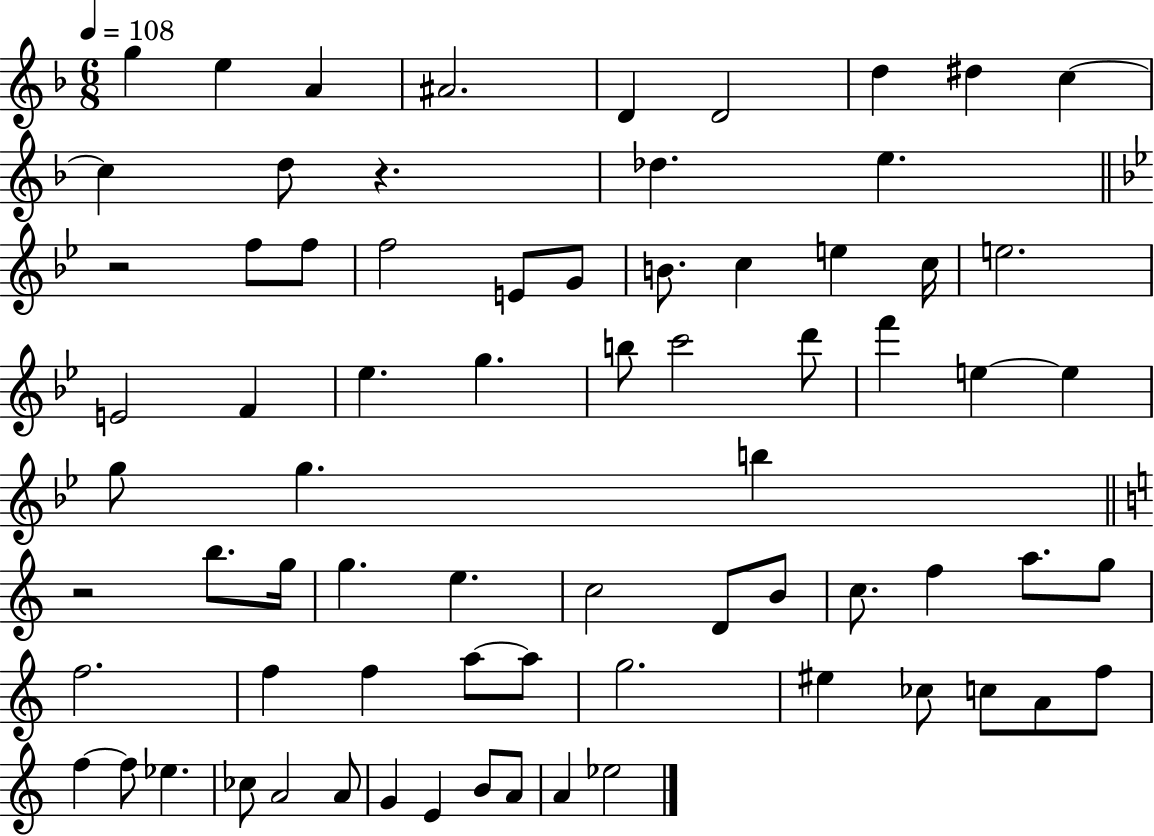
{
  \clef treble
  \numericTimeSignature
  \time 6/8
  \key f \major
  \tempo 4 = 108
  g''4 e''4 a'4 | ais'2. | d'4 d'2 | d''4 dis''4 c''4~ | \break c''4 d''8 r4. | des''4. e''4. | \bar "||" \break \key bes \major r2 f''8 f''8 | f''2 e'8 g'8 | b'8. c''4 e''4 c''16 | e''2. | \break e'2 f'4 | ees''4. g''4. | b''8 c'''2 d'''8 | f'''4 e''4~ e''4 | \break g''8 g''4. b''4 | \bar "||" \break \key c \major r2 b''8. g''16 | g''4. e''4. | c''2 d'8 b'8 | c''8. f''4 a''8. g''8 | \break f''2. | f''4 f''4 a''8~ a''8 | g''2. | eis''4 ces''8 c''8 a'8 f''8 | \break f''4~ f''8 ees''4. | ces''8 a'2 a'8 | g'4 e'4 b'8 a'8 | a'4 ees''2 | \break \bar "|."
}